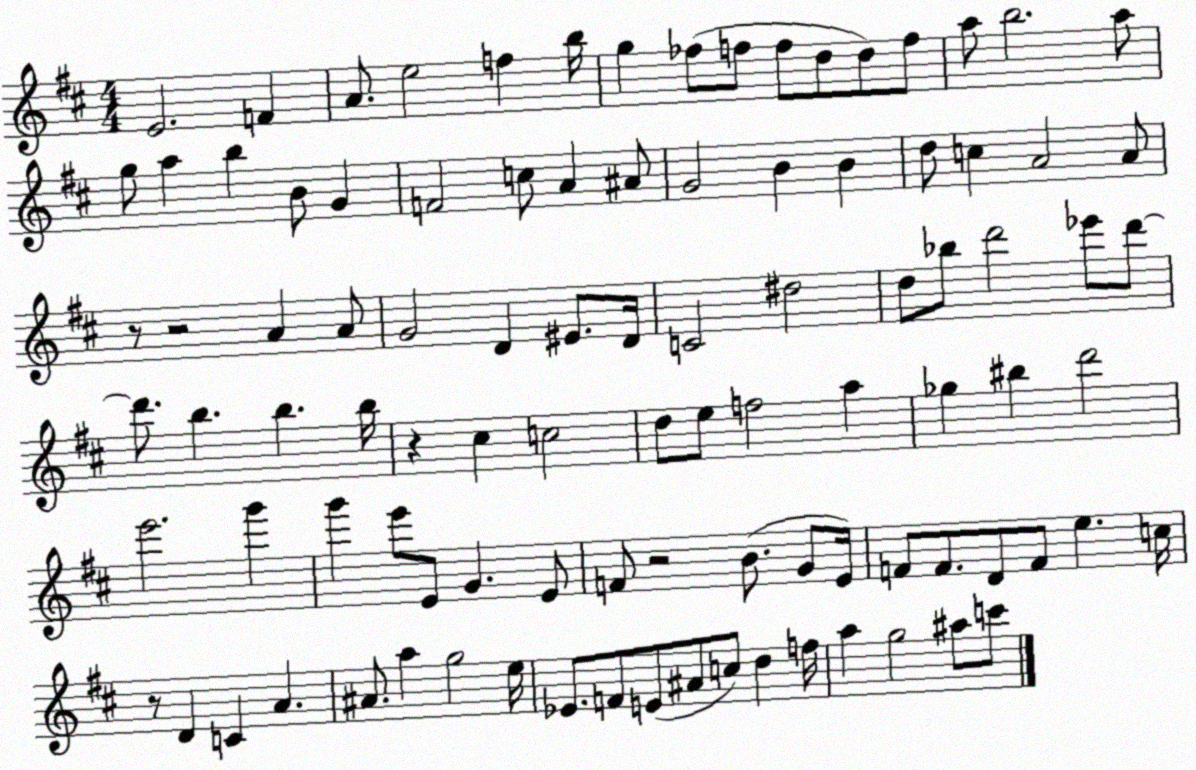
X:1
T:
M:4/4
L:1/8
K:D
E6 =F2 | A3/2 e4 =f2 b/2 | g2 (_f =f =f d d) =f | a b6 a |
g a2 b2 B G2 | =F4 =c A2 ^A | G4 B2 B2 | d =c2 A4 A |
z z4 A2 A | G4 D2 ^E3/2 D/2 | =C4 ^d4 | d _b d'4 _e' d'- |
d'3/2 b3 b3 b/2 | z2 c2 =c4 | d e =f4 a2 | _g2 ^b2 d'4 |
e'6 g'2 | g'2 e' E G3 E | =F z4 (B3/2 G E/2) | =F =F3/2 D =F e3 =c/2 |
z D2 =C2 A3 | ^A3/2 =a2 g4 e/2 | _E3/2 =F (=E ^A =c) d2 =f/2 | a2 g4 ^a =c' |]